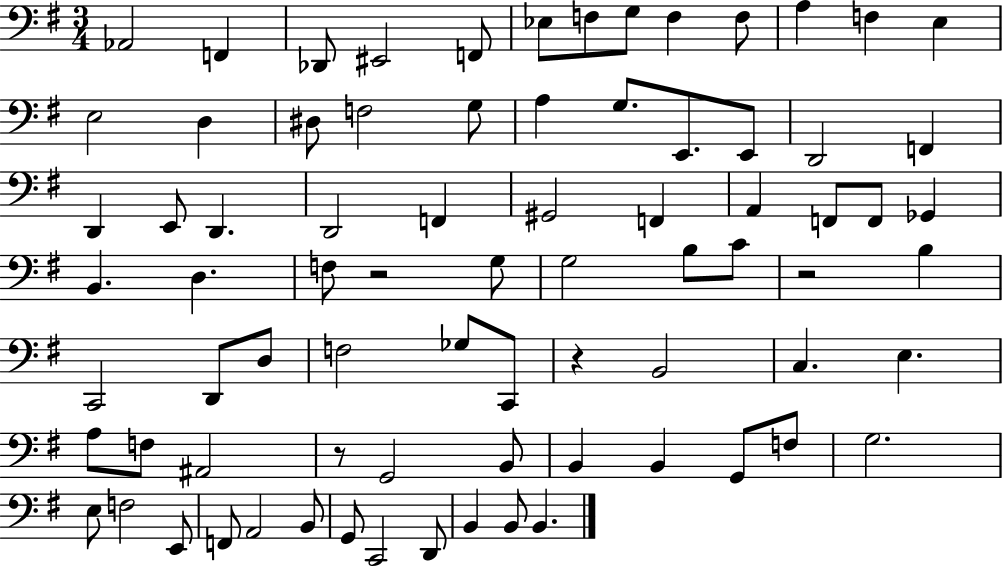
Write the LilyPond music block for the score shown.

{
  \clef bass
  \numericTimeSignature
  \time 3/4
  \key g \major
  aes,2 f,4 | des,8 eis,2 f,8 | ees8 f8 g8 f4 f8 | a4 f4 e4 | \break e2 d4 | dis8 f2 g8 | a4 g8. e,8. e,8 | d,2 f,4 | \break d,4 e,8 d,4. | d,2 f,4 | gis,2 f,4 | a,4 f,8 f,8 ges,4 | \break b,4. d4. | f8 r2 g8 | g2 b8 c'8 | r2 b4 | \break c,2 d,8 d8 | f2 ges8 c,8 | r4 b,2 | c4. e4. | \break a8 f8 ais,2 | r8 g,2 b,8 | b,4 b,4 g,8 f8 | g2. | \break e8 f2 e,8 | f,8 a,2 b,8 | g,8 c,2 d,8 | b,4 b,8 b,4. | \break \bar "|."
}